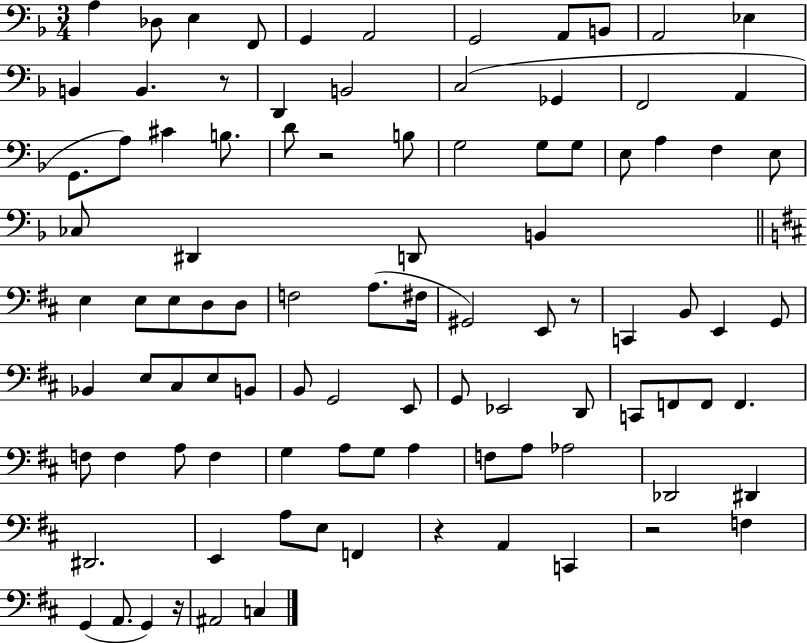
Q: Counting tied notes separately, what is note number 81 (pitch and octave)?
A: A3